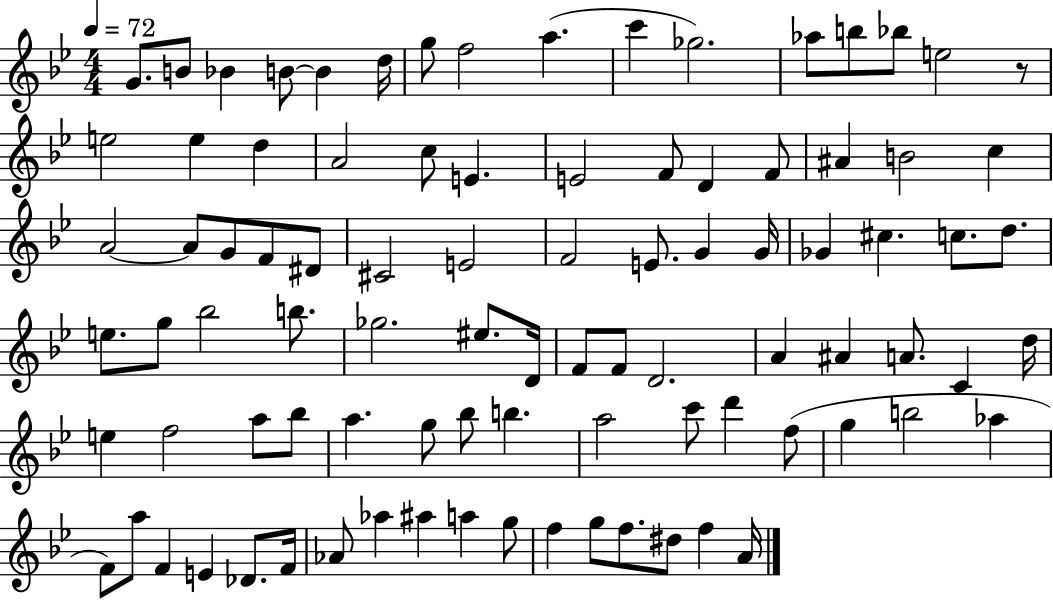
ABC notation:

X:1
T:
M:4/4
L:1/8
Q:1/4=72
K:Bb
G3/2 =B _B2 =B- =B2 d/2 | g f4 (a3 | c'2 _g6) | _a =b _b =e4 z |
=e4 =e2 d2 | A4 c =E3 | =E4 F D2 F | ^A2 =B4 c2 |
A4- A G F ^D | ^C4 =E4 | F4 =E3/2 G2 G/2 | _G2 ^c3 =c3/2 d3/2 |
=e3/2 g b4 =b3/2 | _g6 ^e3/2 D/2 | F F D6 | A2 ^A2 =A3/2 C2 d/2 |
=e2 f4 a b | a3 g b =b3 | a4 c' d'2 (f | g2 =b4 _a2 |
F) a F2 =E2 _D3/2 F/2 | _A _a2 ^a2 =a2 g | f2 g f3/2 ^d f2 A/2 |]